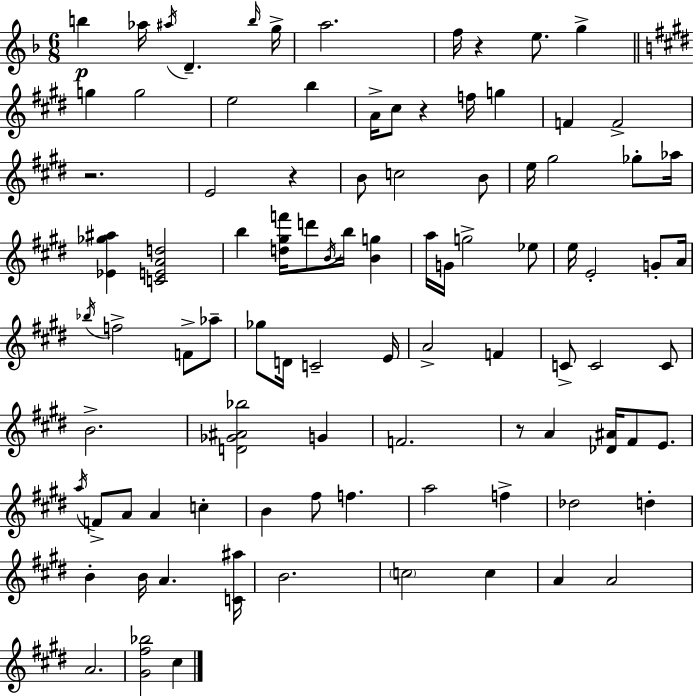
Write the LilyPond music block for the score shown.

{
  \clef treble
  \numericTimeSignature
  \time 6/8
  \key f \major
  b''4\p aes''16 \acciaccatura { ais''16 } d'4.-- \grace { b''16 } g''16-> | a''2. | f''16 r4 e''8. g''4-> | \bar "||" \break \key e \major g''4 g''2 | e''2 b''4 | a'16-> cis''8 r4 f''16 g''4 | f'4 f'2-> | \break r2. | e'2 r4 | b'8 c''2 b'8 | e''16 gis''2 ges''8-. aes''16 | \break <ees' ges'' ais''>4 <c' e' a' d''>2 | b''4 <d'' gis'' f'''>16 d'''8 \acciaccatura { b'16 } b''16 <b' g''>4 | a''16 g'16 g''2-> ees''8 | e''16 e'2-. g'8-. a'16 | \break \acciaccatura { bes''16 } f''2-> f'8-> aes''8-- | ges''8 d'16 c'2-- e'16 | a'2-> f'4 | c'8-> c'2 c'8 | \break b'2.-> | <d' ges' ais' bes''>2 g'4 | f'2. | r8 a'4 <des' ais'>16 fis'8 e'8. | \break \acciaccatura { a''16 } f'8-> a'8 a'4 c''4-. | b'4 fis''8 f''4. | a''2 f''4-> | des''2 d''4-. | \break b'4-. b'16 a'4. <c' ais''>16 | b'2. | \parenthesize c''2 c''4 | a'4 a'2 | \break a'2. | <gis' fis'' bes''>2 cis''4 | \bar "|."
}